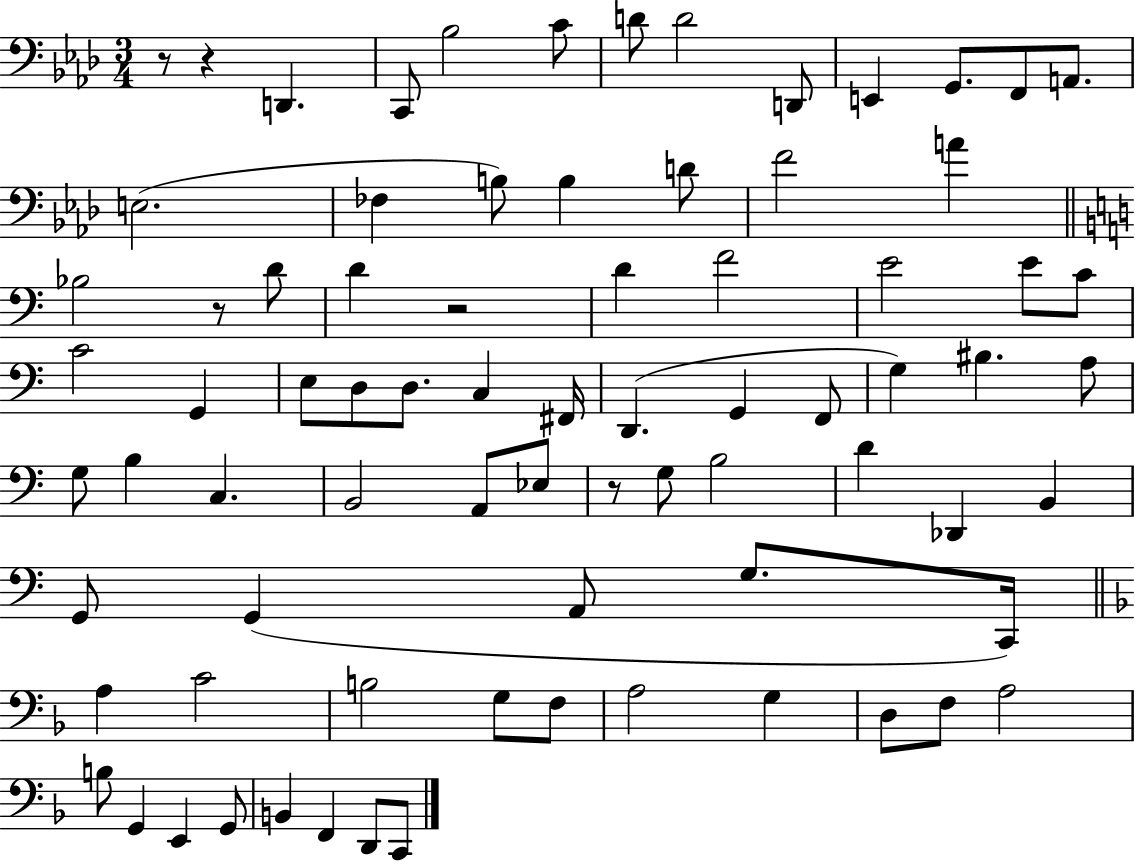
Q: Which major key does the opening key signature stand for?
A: Ab major